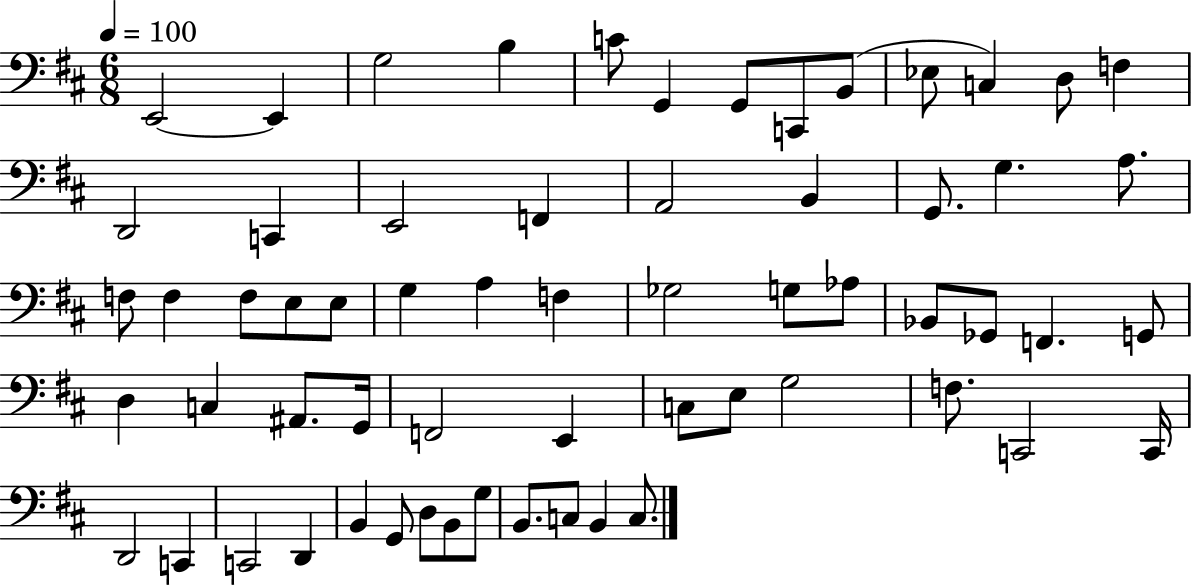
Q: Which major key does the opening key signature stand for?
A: D major